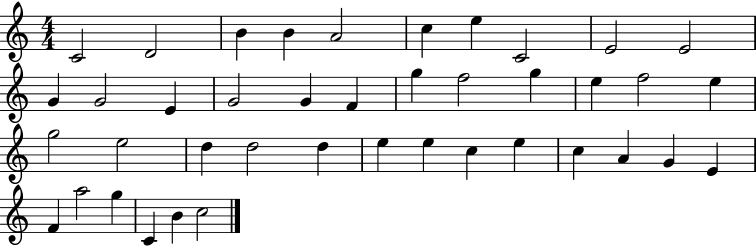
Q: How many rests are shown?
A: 0